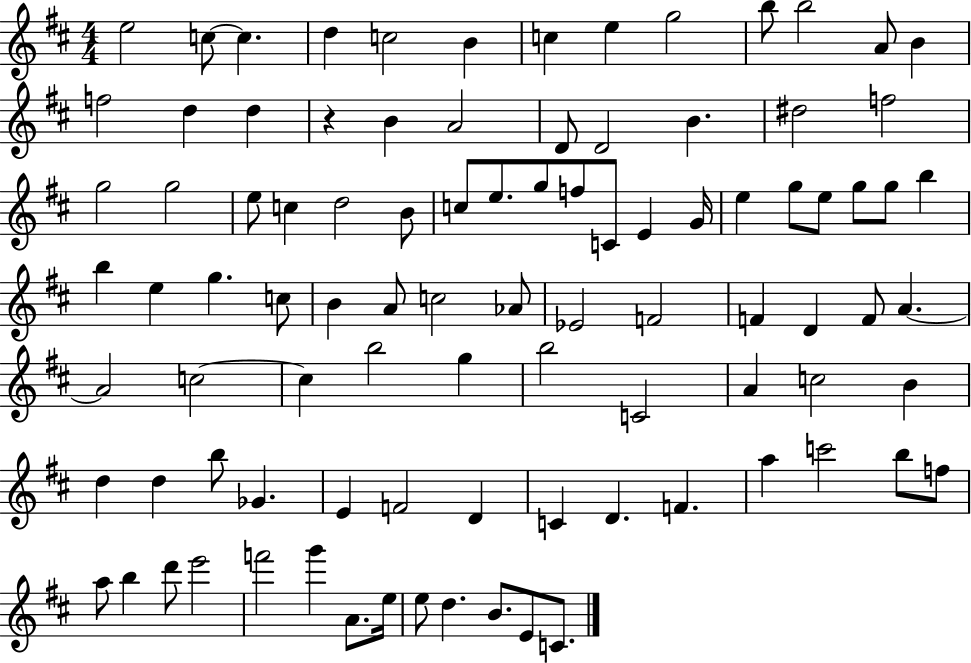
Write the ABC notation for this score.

X:1
T:
M:4/4
L:1/8
K:D
e4 =c- =c3 | d2 =c4 B2 | =c2 e2 g4 | b b4 A B2 |
=f4 d2 d2 | z2 B2 A4 | D D4 B3 | ^d4 =f4 |
g4 g4 | e =c2 d4 B | =c e3/2 g =f =C E2 G/2 | e2 g e g g b2 |
b2 e2 g3 =c | B2 A =c4 _A | _E4 =F4 | =F2 D2 =F A3- |
A4 =c4- | =c2 b4 g2 | b4 =C4 | A2 =c4 B2 |
d2 d2 b _G3 | E2 =F4 D2 | =C2 D3 =F3 | a2 =c'4 b =f |
a b2 d' e'4 | =f'4 g'2 A3/2 e/2 | e d3 B3/2 E =C3/2 |]